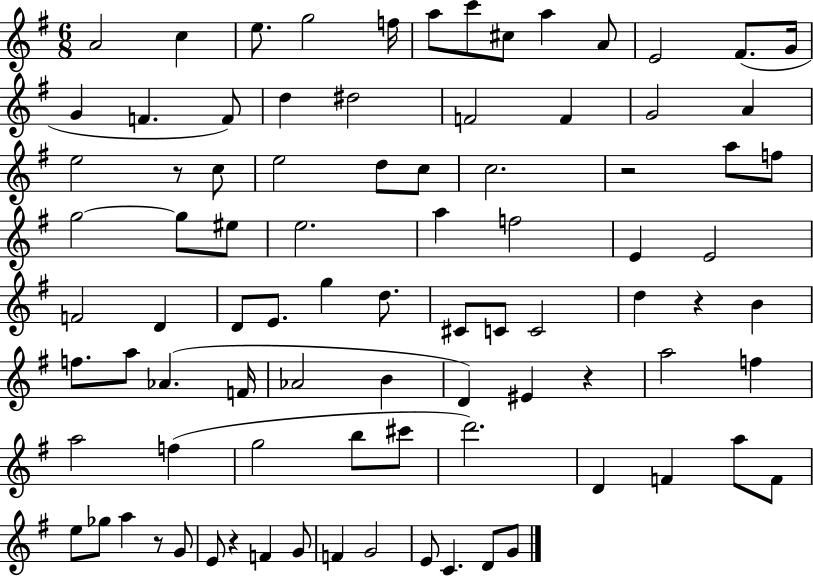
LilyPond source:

{
  \clef treble
  \numericTimeSignature
  \time 6/8
  \key g \major
  a'2 c''4 | e''8. g''2 f''16 | a''8 c'''8 cis''8 a''4 a'8 | e'2 fis'8.( g'16 | \break g'4 f'4. f'8) | d''4 dis''2 | f'2 f'4 | g'2 a'4 | \break e''2 r8 c''8 | e''2 d''8 c''8 | c''2. | r2 a''8 f''8 | \break g''2~ g''8 eis''8 | e''2. | a''4 f''2 | e'4 e'2 | \break f'2 d'4 | d'8 e'8. g''4 d''8. | cis'8 c'8 c'2 | d''4 r4 b'4 | \break f''8. a''8 aes'4.( f'16 | aes'2 b'4 | d'4) eis'4 r4 | a''2 f''4 | \break a''2 f''4( | g''2 b''8 cis'''8 | d'''2.) | d'4 f'4 a''8 f'8 | \break e''8 ges''8 a''4 r8 g'8 | e'8 r4 f'4 g'8 | f'4 g'2 | e'8 c'4. d'8 g'8 | \break \bar "|."
}